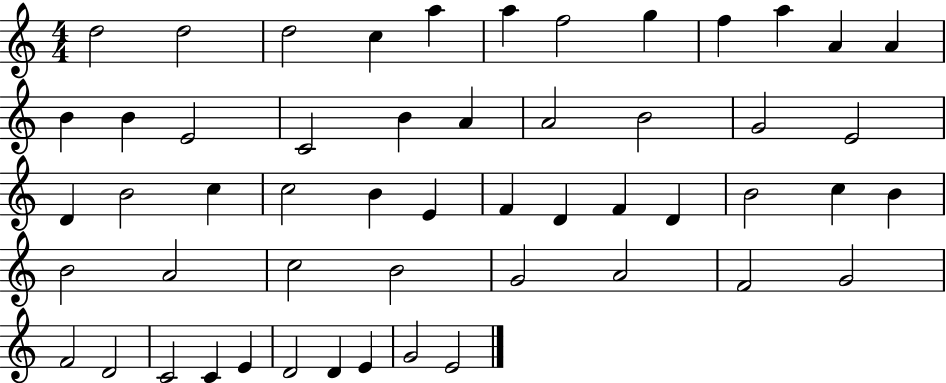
D5/h D5/h D5/h C5/q A5/q A5/q F5/h G5/q F5/q A5/q A4/q A4/q B4/q B4/q E4/h C4/h B4/q A4/q A4/h B4/h G4/h E4/h D4/q B4/h C5/q C5/h B4/q E4/q F4/q D4/q F4/q D4/q B4/h C5/q B4/q B4/h A4/h C5/h B4/h G4/h A4/h F4/h G4/h F4/h D4/h C4/h C4/q E4/q D4/h D4/q E4/q G4/h E4/h